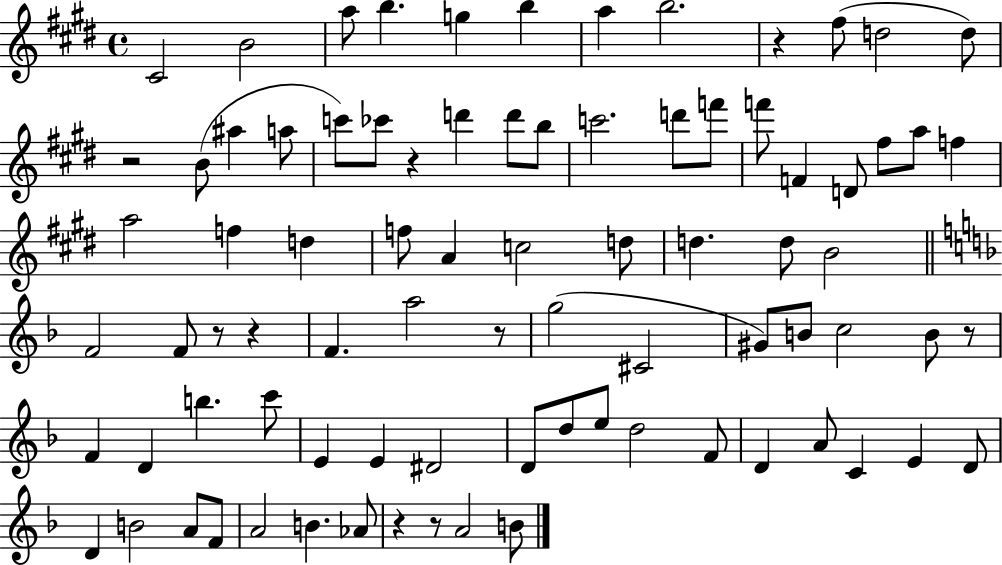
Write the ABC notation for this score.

X:1
T:
M:C
L:1/8
K:E
C4 B4 | a b3 =g2 b2 | a2 b6 | z2 (f =d4 =d) |
z4 (B ^a2 =a | =c') _c' z2 =d'2 =d' b | =c'6 =d' =f' | =f' =F2 =D ^f a =f2 |
a4 =f2 =d2 | =f A2 =c4 =d | =d3 =d B4 ||
K:Dm
F4 F z z2 | F3 a4 z | (g4 ^C4 | ^G) =B c4 =B z |
F2 D2 =b3 c' | E2 E2 ^D4 | D d e d4 F | D2 A C2 E2 D |
D2 =B4 A F | A4 =B3 _A | z2 z A4 =B |]